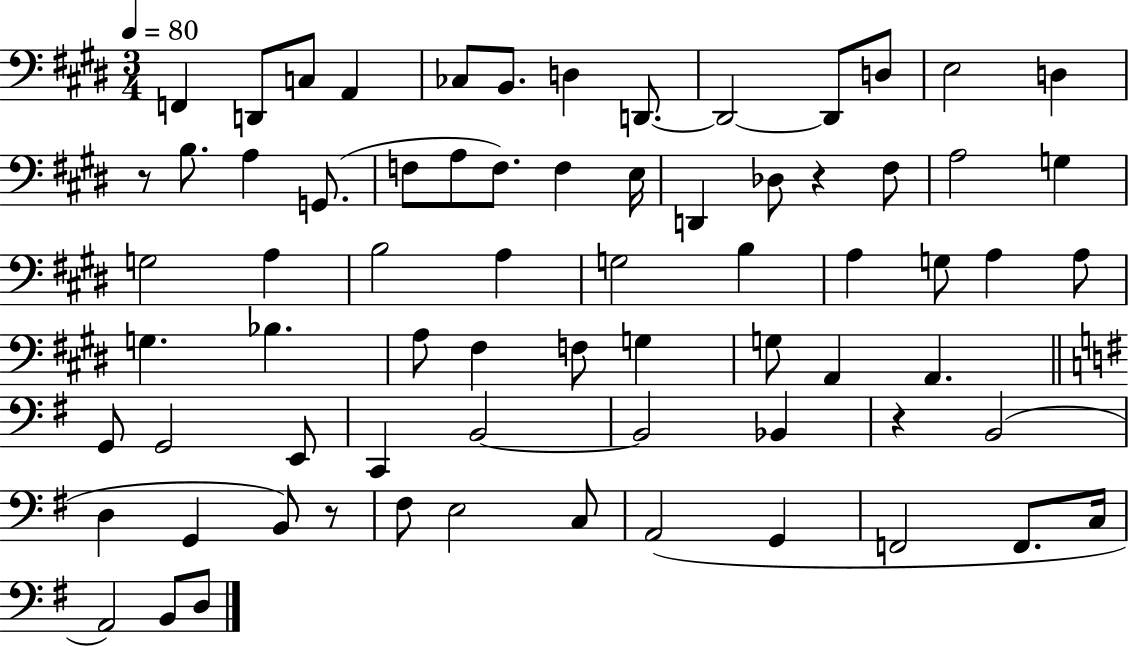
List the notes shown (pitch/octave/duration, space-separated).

F2/q D2/e C3/e A2/q Cb3/e B2/e. D3/q D2/e. D2/h D2/e D3/e E3/h D3/q R/e B3/e. A3/q G2/e. F3/e A3/e F3/e. F3/q E3/s D2/q Db3/e R/q F#3/e A3/h G3/q G3/h A3/q B3/h A3/q G3/h B3/q A3/q G3/e A3/q A3/e G3/q. Bb3/q. A3/e F#3/q F3/e G3/q G3/e A2/q A2/q. G2/e G2/h E2/e C2/q B2/h B2/h Bb2/q R/q B2/h D3/q G2/q B2/e R/e F#3/e E3/h C3/e A2/h G2/q F2/h F2/e. C3/s A2/h B2/e D3/e